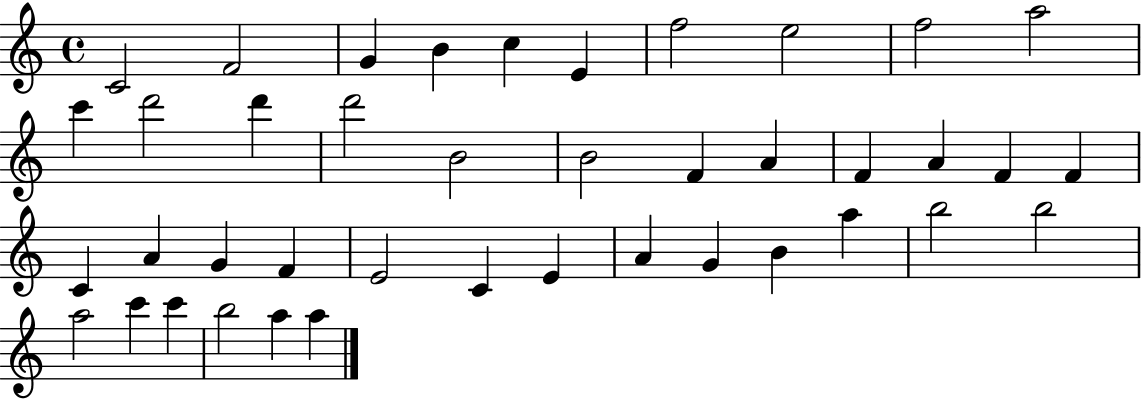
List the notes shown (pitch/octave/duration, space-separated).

C4/h F4/h G4/q B4/q C5/q E4/q F5/h E5/h F5/h A5/h C6/q D6/h D6/q D6/h B4/h B4/h F4/q A4/q F4/q A4/q F4/q F4/q C4/q A4/q G4/q F4/q E4/h C4/q E4/q A4/q G4/q B4/q A5/q B5/h B5/h A5/h C6/q C6/q B5/h A5/q A5/q